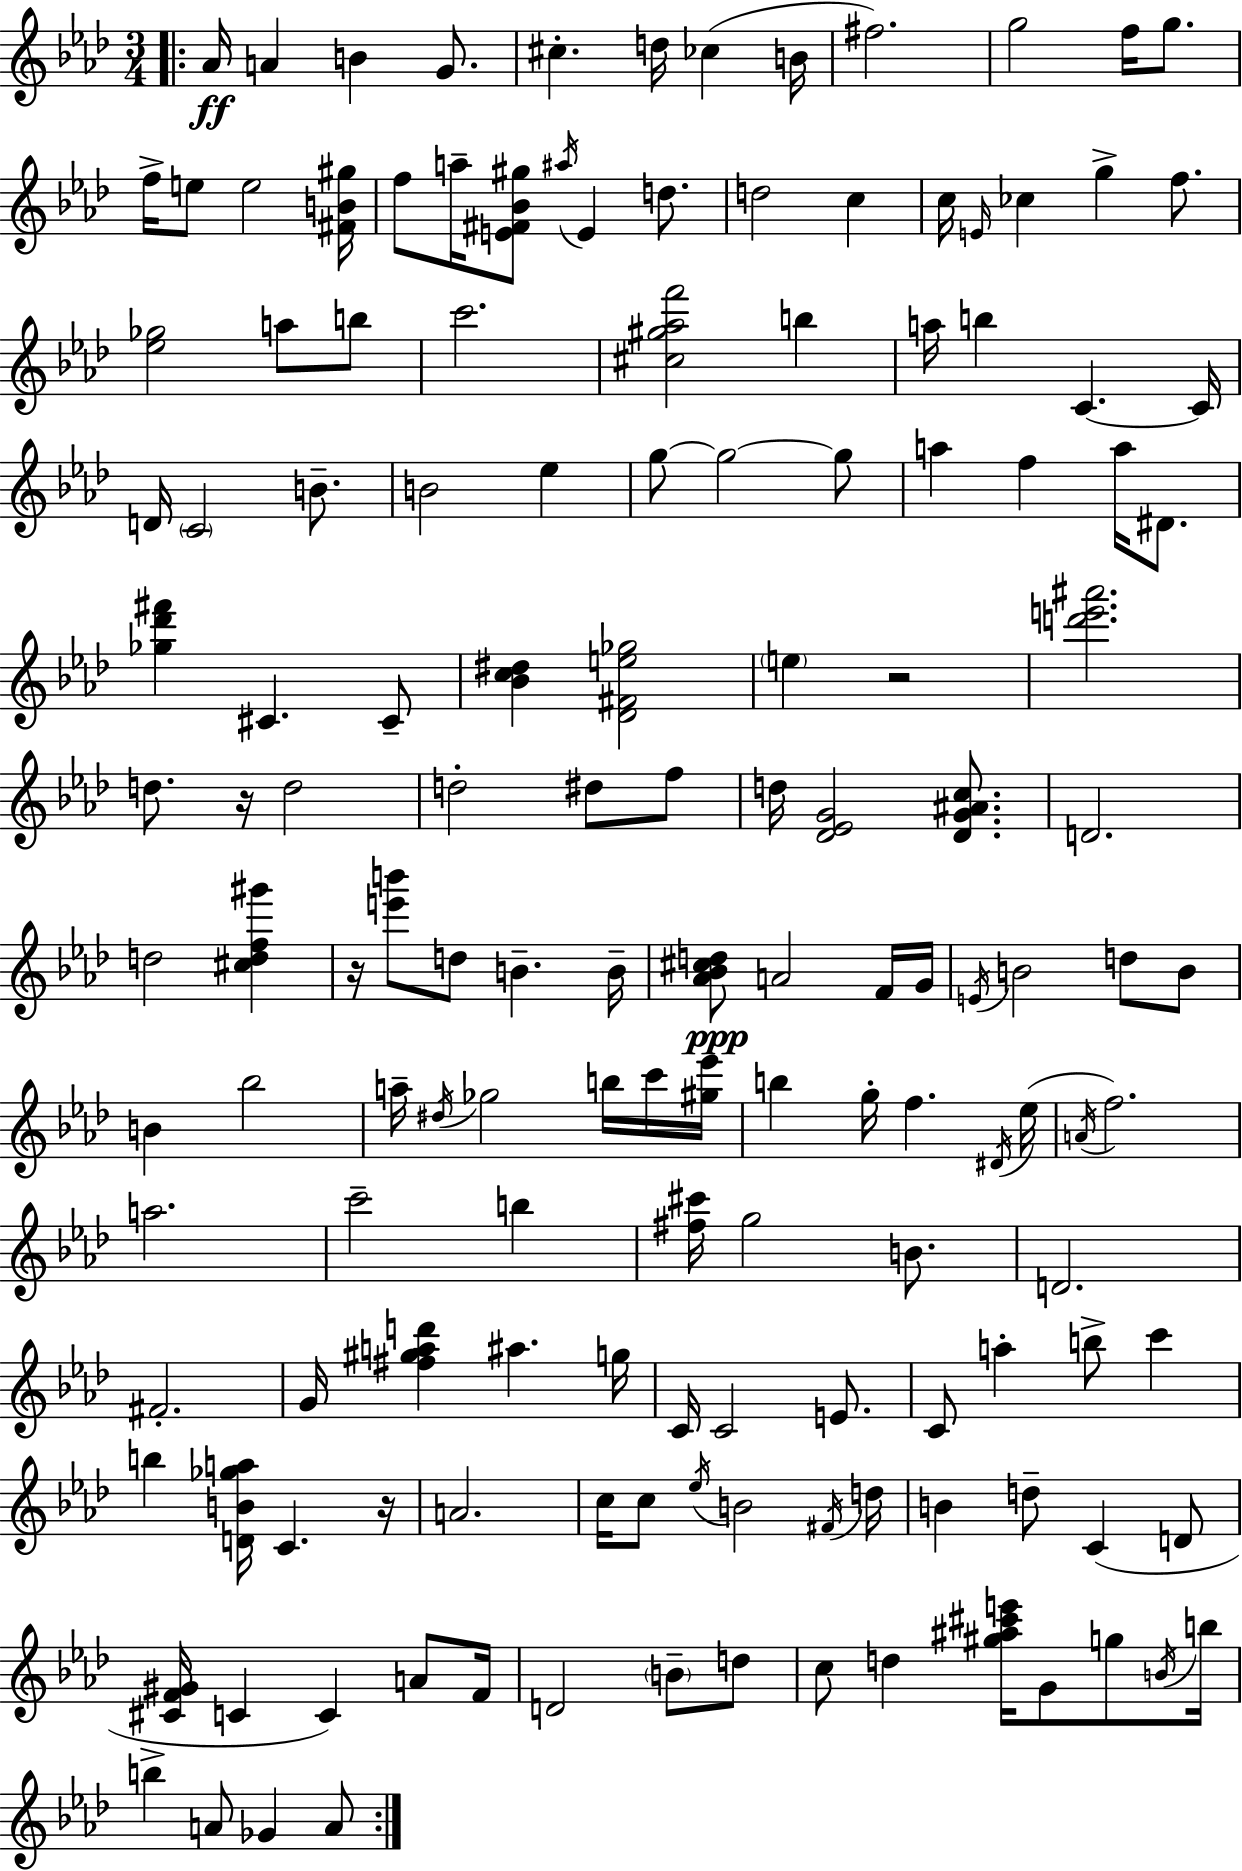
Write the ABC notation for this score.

X:1
T:
M:3/4
L:1/8
K:Ab
|: !ff!A/2 =A2 =B2 G3/2 | .^c3 =d/2 (_c2 =B/2 | ^f6) | g4 f/2 g3/2 |
!accent!f/2 =e =e4 [^F=B^g]/2 | f !tenuto!=a/2 [=E^FB^g] {/^a/2} =E2 =d3/2 | =d4 c2 | c/2 {=E/2} _c2 !accent!g2 f3/2 |
[e_g]4 =a =b | c'6 | [^c^gaf']4 =b2 | =a/2 =b2 C3- C/2 |
=D/2 C4 !tenuto!=B3/2 | =B4 e2 | g- g4- g | =a2 f2 =a/2 ^D3/2 |
[_gd'^f']2 ^C3 !tenuto!^C | [Bc^d]2 [_D^F=e_g]4 | =e2 z4 | [=d'=e'^a']6 |
=d3/2 z/2 =d4 | .=d4 ^d f | =d/2 [_DEG]4 [_DG^Ac]3/2 | =D6 |
=d4 [^c=df^g']2 | z/2 [=e'=b'] =d !tenuto!=B3 !tenuto!=B/2 | !ppp![AB^c=d] =A4 F/2 G/2 | {/=E/2} =B4 =d =B |
=B2 _b4 | !tenuto!=a/2 {/^d/2} _g4 =b/2 c'/2 [^ge']/2 | =b2 .g/2 f3 {/^D/2} (e/2 | {/=A/2} f6) |
=a6 | !tenuto!c'4 =b2 | [^f^c']/2 g4 =B3/2 | =D6 |
.^F6 | G/2 [^f^g=a=d']2 ^a3 =g/2 | C/2 C4 =E3/2 | C .=a2 !accent!=b c'2 |
=b2 [=D=B_g=a]/2 C3 z/2 | =A6 | c/2 c {/e/2} =B4 {/^F/2} =d/2 | =B2 !tenuto!=d (C2 =D |
[^CF^G]/2 =C2 =C2) =A F/2 | =D4 !tenuto!=B =d | c =d2 [^g^a^c'=e']/2 =G =g {/=B/2} =b/2 | !accent!=b2 =A _G2 =A :|